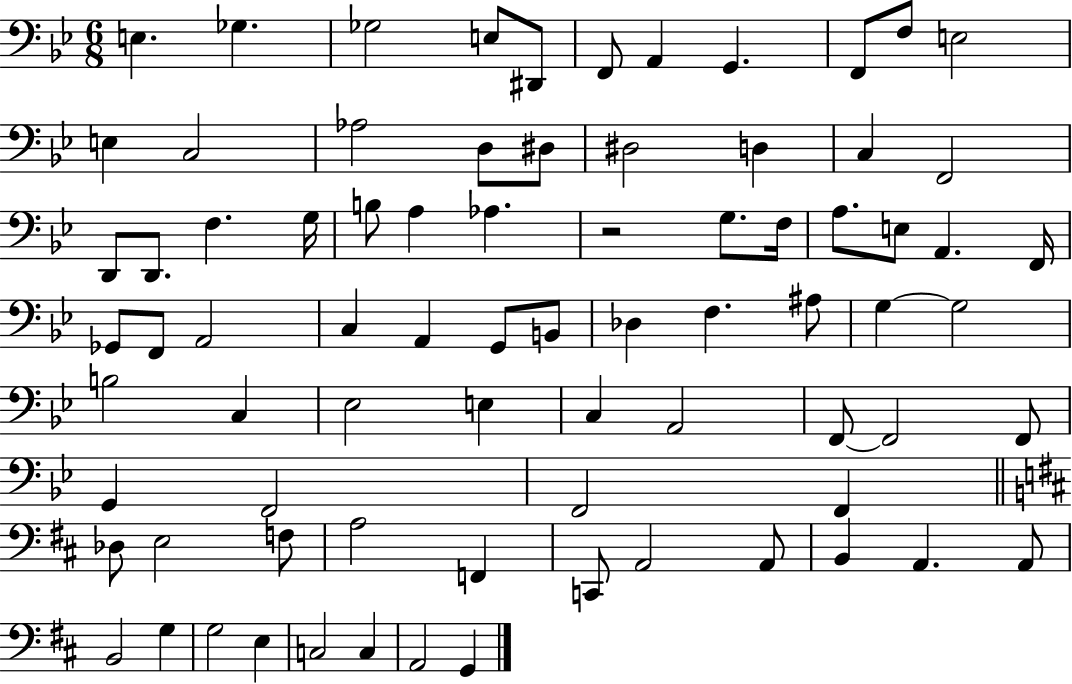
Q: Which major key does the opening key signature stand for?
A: Bb major